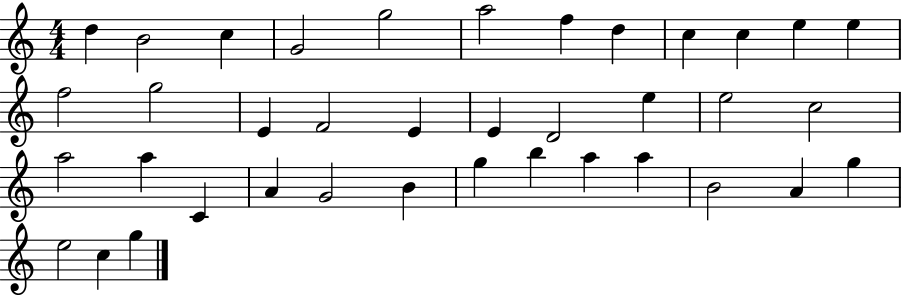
X:1
T:
M:4/4
L:1/8
K:C
d2 B4 c2 | G4 g4 | a4 f2 d2 | c2 c2 e2 e2 |
f4 g4 | E2 F4 E2 | E2 D4 e2 | e4 c4 |
a4 a2 C2 | A2 G4 B2 | g2 b2 a2 a2 | B4 A2 g2 |
e4 c2 g2 |]